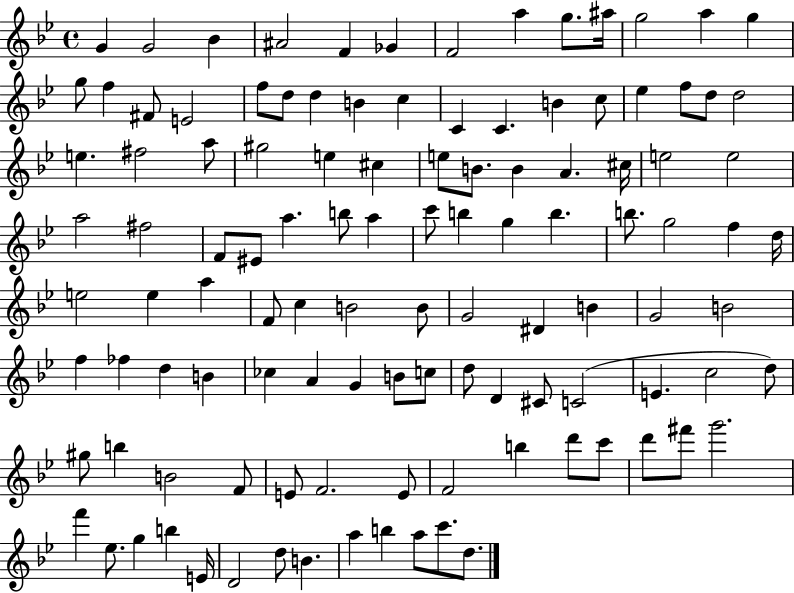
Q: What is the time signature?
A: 4/4